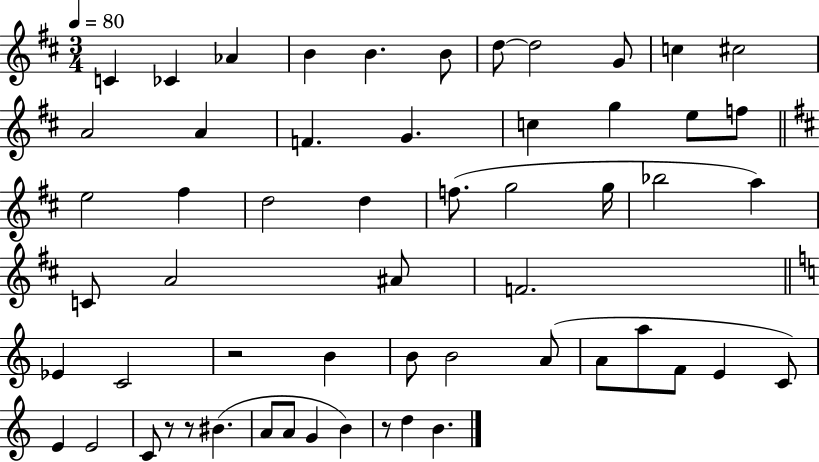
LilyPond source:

{
  \clef treble
  \numericTimeSignature
  \time 3/4
  \key d \major
  \tempo 4 = 80
  c'4 ces'4 aes'4 | b'4 b'4. b'8 | d''8~ d''2 g'8 | c''4 cis''2 | \break a'2 a'4 | f'4. g'4. | c''4 g''4 e''8 f''8 | \bar "||" \break \key b \minor e''2 fis''4 | d''2 d''4 | f''8.( g''2 g''16 | bes''2 a''4) | \break c'8 a'2 ais'8 | f'2. | \bar "||" \break \key a \minor ees'4 c'2 | r2 b'4 | b'8 b'2 a'8( | a'8 a''8 f'8 e'4 c'8) | \break e'4 e'2 | c'8 r8 r8 bis'4.( | a'8 a'8 g'4 b'4) | r8 d''4 b'4. | \break \bar "|."
}